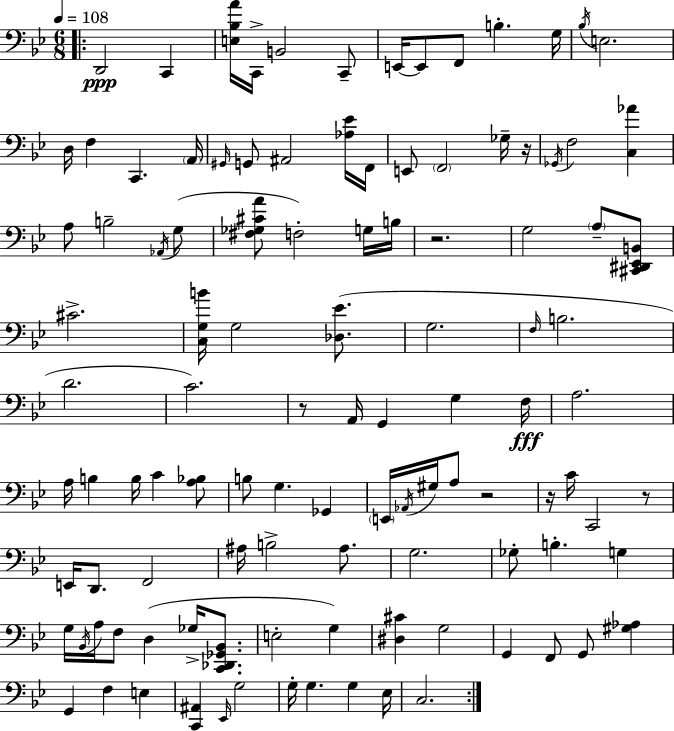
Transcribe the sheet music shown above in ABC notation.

X:1
T:
M:6/8
L:1/8
Q:1/4=108
K:Gm clef=bass
|: !ppp!D,,4 C,,2 | [=E,B,A]/2 !accent!C,,/2 =B,,4 !tenuto!C,, | =E,,/2- =E,, F,, .=B,3 G,/2 | {/B,/2} =E,6 |
D,/2 F,2 C,,3 A,,/2 | {^G,,/2} =G,, ^A,,4 [_A,E]/2 F,,/2 | =E,, F,,4 !tenuto!_G,/2 z/2 | {/_G,,/2} F,4 [C,_A]2 |
A, !tenuto!=B,4 {/_A,,/2} (G, | [^F,_G,^CA] .=F,4) =G,/2 =B,/2 | z6 | G,4 !tenuto!A, [^C,,^D,,E,,=B,,] |
!accent!^C6 | [C,G,=B]/2 G,4 ([_D,E]3/2 | G,6 | {F,/2} =B,6 |
D6 | C6) | z A,,/2 G,,2 G,2 !fff!F,/2 | A,6 |
A,/2 =B,2 =B,/2 C2 [A,_B,] | =B, G,3 _G,,2 | =E,,/2 {/_A,,/2} ^G,/2 =A, z4 | z/2 C/2 C,,4 z |
=E,,/2 D,,3/2 F,,4 | ^A,/2 !accent!=B,4 ^A,3/2 | G,6 | ._G, .=B,3 =G,2 |
G,/2 {/B,,/2} A,/2 F, (D,2 !accent!_G,/2 [C,,_D,,_G,,B,,]3/2 | .=E,4 G,2) | [^D,^C]2 G,4 | G,,2 F,, G,, [^G,_A,]2 |
G,,2 F,2 =E,2 | [C,,^A,,]2 {E,,/2} G,4 | .G,/2 G,3 G,2 E,/2 | C,6 :|